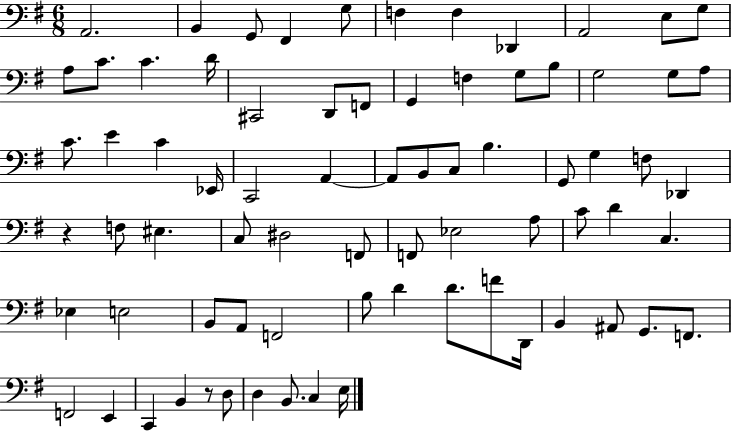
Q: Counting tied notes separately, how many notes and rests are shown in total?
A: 75